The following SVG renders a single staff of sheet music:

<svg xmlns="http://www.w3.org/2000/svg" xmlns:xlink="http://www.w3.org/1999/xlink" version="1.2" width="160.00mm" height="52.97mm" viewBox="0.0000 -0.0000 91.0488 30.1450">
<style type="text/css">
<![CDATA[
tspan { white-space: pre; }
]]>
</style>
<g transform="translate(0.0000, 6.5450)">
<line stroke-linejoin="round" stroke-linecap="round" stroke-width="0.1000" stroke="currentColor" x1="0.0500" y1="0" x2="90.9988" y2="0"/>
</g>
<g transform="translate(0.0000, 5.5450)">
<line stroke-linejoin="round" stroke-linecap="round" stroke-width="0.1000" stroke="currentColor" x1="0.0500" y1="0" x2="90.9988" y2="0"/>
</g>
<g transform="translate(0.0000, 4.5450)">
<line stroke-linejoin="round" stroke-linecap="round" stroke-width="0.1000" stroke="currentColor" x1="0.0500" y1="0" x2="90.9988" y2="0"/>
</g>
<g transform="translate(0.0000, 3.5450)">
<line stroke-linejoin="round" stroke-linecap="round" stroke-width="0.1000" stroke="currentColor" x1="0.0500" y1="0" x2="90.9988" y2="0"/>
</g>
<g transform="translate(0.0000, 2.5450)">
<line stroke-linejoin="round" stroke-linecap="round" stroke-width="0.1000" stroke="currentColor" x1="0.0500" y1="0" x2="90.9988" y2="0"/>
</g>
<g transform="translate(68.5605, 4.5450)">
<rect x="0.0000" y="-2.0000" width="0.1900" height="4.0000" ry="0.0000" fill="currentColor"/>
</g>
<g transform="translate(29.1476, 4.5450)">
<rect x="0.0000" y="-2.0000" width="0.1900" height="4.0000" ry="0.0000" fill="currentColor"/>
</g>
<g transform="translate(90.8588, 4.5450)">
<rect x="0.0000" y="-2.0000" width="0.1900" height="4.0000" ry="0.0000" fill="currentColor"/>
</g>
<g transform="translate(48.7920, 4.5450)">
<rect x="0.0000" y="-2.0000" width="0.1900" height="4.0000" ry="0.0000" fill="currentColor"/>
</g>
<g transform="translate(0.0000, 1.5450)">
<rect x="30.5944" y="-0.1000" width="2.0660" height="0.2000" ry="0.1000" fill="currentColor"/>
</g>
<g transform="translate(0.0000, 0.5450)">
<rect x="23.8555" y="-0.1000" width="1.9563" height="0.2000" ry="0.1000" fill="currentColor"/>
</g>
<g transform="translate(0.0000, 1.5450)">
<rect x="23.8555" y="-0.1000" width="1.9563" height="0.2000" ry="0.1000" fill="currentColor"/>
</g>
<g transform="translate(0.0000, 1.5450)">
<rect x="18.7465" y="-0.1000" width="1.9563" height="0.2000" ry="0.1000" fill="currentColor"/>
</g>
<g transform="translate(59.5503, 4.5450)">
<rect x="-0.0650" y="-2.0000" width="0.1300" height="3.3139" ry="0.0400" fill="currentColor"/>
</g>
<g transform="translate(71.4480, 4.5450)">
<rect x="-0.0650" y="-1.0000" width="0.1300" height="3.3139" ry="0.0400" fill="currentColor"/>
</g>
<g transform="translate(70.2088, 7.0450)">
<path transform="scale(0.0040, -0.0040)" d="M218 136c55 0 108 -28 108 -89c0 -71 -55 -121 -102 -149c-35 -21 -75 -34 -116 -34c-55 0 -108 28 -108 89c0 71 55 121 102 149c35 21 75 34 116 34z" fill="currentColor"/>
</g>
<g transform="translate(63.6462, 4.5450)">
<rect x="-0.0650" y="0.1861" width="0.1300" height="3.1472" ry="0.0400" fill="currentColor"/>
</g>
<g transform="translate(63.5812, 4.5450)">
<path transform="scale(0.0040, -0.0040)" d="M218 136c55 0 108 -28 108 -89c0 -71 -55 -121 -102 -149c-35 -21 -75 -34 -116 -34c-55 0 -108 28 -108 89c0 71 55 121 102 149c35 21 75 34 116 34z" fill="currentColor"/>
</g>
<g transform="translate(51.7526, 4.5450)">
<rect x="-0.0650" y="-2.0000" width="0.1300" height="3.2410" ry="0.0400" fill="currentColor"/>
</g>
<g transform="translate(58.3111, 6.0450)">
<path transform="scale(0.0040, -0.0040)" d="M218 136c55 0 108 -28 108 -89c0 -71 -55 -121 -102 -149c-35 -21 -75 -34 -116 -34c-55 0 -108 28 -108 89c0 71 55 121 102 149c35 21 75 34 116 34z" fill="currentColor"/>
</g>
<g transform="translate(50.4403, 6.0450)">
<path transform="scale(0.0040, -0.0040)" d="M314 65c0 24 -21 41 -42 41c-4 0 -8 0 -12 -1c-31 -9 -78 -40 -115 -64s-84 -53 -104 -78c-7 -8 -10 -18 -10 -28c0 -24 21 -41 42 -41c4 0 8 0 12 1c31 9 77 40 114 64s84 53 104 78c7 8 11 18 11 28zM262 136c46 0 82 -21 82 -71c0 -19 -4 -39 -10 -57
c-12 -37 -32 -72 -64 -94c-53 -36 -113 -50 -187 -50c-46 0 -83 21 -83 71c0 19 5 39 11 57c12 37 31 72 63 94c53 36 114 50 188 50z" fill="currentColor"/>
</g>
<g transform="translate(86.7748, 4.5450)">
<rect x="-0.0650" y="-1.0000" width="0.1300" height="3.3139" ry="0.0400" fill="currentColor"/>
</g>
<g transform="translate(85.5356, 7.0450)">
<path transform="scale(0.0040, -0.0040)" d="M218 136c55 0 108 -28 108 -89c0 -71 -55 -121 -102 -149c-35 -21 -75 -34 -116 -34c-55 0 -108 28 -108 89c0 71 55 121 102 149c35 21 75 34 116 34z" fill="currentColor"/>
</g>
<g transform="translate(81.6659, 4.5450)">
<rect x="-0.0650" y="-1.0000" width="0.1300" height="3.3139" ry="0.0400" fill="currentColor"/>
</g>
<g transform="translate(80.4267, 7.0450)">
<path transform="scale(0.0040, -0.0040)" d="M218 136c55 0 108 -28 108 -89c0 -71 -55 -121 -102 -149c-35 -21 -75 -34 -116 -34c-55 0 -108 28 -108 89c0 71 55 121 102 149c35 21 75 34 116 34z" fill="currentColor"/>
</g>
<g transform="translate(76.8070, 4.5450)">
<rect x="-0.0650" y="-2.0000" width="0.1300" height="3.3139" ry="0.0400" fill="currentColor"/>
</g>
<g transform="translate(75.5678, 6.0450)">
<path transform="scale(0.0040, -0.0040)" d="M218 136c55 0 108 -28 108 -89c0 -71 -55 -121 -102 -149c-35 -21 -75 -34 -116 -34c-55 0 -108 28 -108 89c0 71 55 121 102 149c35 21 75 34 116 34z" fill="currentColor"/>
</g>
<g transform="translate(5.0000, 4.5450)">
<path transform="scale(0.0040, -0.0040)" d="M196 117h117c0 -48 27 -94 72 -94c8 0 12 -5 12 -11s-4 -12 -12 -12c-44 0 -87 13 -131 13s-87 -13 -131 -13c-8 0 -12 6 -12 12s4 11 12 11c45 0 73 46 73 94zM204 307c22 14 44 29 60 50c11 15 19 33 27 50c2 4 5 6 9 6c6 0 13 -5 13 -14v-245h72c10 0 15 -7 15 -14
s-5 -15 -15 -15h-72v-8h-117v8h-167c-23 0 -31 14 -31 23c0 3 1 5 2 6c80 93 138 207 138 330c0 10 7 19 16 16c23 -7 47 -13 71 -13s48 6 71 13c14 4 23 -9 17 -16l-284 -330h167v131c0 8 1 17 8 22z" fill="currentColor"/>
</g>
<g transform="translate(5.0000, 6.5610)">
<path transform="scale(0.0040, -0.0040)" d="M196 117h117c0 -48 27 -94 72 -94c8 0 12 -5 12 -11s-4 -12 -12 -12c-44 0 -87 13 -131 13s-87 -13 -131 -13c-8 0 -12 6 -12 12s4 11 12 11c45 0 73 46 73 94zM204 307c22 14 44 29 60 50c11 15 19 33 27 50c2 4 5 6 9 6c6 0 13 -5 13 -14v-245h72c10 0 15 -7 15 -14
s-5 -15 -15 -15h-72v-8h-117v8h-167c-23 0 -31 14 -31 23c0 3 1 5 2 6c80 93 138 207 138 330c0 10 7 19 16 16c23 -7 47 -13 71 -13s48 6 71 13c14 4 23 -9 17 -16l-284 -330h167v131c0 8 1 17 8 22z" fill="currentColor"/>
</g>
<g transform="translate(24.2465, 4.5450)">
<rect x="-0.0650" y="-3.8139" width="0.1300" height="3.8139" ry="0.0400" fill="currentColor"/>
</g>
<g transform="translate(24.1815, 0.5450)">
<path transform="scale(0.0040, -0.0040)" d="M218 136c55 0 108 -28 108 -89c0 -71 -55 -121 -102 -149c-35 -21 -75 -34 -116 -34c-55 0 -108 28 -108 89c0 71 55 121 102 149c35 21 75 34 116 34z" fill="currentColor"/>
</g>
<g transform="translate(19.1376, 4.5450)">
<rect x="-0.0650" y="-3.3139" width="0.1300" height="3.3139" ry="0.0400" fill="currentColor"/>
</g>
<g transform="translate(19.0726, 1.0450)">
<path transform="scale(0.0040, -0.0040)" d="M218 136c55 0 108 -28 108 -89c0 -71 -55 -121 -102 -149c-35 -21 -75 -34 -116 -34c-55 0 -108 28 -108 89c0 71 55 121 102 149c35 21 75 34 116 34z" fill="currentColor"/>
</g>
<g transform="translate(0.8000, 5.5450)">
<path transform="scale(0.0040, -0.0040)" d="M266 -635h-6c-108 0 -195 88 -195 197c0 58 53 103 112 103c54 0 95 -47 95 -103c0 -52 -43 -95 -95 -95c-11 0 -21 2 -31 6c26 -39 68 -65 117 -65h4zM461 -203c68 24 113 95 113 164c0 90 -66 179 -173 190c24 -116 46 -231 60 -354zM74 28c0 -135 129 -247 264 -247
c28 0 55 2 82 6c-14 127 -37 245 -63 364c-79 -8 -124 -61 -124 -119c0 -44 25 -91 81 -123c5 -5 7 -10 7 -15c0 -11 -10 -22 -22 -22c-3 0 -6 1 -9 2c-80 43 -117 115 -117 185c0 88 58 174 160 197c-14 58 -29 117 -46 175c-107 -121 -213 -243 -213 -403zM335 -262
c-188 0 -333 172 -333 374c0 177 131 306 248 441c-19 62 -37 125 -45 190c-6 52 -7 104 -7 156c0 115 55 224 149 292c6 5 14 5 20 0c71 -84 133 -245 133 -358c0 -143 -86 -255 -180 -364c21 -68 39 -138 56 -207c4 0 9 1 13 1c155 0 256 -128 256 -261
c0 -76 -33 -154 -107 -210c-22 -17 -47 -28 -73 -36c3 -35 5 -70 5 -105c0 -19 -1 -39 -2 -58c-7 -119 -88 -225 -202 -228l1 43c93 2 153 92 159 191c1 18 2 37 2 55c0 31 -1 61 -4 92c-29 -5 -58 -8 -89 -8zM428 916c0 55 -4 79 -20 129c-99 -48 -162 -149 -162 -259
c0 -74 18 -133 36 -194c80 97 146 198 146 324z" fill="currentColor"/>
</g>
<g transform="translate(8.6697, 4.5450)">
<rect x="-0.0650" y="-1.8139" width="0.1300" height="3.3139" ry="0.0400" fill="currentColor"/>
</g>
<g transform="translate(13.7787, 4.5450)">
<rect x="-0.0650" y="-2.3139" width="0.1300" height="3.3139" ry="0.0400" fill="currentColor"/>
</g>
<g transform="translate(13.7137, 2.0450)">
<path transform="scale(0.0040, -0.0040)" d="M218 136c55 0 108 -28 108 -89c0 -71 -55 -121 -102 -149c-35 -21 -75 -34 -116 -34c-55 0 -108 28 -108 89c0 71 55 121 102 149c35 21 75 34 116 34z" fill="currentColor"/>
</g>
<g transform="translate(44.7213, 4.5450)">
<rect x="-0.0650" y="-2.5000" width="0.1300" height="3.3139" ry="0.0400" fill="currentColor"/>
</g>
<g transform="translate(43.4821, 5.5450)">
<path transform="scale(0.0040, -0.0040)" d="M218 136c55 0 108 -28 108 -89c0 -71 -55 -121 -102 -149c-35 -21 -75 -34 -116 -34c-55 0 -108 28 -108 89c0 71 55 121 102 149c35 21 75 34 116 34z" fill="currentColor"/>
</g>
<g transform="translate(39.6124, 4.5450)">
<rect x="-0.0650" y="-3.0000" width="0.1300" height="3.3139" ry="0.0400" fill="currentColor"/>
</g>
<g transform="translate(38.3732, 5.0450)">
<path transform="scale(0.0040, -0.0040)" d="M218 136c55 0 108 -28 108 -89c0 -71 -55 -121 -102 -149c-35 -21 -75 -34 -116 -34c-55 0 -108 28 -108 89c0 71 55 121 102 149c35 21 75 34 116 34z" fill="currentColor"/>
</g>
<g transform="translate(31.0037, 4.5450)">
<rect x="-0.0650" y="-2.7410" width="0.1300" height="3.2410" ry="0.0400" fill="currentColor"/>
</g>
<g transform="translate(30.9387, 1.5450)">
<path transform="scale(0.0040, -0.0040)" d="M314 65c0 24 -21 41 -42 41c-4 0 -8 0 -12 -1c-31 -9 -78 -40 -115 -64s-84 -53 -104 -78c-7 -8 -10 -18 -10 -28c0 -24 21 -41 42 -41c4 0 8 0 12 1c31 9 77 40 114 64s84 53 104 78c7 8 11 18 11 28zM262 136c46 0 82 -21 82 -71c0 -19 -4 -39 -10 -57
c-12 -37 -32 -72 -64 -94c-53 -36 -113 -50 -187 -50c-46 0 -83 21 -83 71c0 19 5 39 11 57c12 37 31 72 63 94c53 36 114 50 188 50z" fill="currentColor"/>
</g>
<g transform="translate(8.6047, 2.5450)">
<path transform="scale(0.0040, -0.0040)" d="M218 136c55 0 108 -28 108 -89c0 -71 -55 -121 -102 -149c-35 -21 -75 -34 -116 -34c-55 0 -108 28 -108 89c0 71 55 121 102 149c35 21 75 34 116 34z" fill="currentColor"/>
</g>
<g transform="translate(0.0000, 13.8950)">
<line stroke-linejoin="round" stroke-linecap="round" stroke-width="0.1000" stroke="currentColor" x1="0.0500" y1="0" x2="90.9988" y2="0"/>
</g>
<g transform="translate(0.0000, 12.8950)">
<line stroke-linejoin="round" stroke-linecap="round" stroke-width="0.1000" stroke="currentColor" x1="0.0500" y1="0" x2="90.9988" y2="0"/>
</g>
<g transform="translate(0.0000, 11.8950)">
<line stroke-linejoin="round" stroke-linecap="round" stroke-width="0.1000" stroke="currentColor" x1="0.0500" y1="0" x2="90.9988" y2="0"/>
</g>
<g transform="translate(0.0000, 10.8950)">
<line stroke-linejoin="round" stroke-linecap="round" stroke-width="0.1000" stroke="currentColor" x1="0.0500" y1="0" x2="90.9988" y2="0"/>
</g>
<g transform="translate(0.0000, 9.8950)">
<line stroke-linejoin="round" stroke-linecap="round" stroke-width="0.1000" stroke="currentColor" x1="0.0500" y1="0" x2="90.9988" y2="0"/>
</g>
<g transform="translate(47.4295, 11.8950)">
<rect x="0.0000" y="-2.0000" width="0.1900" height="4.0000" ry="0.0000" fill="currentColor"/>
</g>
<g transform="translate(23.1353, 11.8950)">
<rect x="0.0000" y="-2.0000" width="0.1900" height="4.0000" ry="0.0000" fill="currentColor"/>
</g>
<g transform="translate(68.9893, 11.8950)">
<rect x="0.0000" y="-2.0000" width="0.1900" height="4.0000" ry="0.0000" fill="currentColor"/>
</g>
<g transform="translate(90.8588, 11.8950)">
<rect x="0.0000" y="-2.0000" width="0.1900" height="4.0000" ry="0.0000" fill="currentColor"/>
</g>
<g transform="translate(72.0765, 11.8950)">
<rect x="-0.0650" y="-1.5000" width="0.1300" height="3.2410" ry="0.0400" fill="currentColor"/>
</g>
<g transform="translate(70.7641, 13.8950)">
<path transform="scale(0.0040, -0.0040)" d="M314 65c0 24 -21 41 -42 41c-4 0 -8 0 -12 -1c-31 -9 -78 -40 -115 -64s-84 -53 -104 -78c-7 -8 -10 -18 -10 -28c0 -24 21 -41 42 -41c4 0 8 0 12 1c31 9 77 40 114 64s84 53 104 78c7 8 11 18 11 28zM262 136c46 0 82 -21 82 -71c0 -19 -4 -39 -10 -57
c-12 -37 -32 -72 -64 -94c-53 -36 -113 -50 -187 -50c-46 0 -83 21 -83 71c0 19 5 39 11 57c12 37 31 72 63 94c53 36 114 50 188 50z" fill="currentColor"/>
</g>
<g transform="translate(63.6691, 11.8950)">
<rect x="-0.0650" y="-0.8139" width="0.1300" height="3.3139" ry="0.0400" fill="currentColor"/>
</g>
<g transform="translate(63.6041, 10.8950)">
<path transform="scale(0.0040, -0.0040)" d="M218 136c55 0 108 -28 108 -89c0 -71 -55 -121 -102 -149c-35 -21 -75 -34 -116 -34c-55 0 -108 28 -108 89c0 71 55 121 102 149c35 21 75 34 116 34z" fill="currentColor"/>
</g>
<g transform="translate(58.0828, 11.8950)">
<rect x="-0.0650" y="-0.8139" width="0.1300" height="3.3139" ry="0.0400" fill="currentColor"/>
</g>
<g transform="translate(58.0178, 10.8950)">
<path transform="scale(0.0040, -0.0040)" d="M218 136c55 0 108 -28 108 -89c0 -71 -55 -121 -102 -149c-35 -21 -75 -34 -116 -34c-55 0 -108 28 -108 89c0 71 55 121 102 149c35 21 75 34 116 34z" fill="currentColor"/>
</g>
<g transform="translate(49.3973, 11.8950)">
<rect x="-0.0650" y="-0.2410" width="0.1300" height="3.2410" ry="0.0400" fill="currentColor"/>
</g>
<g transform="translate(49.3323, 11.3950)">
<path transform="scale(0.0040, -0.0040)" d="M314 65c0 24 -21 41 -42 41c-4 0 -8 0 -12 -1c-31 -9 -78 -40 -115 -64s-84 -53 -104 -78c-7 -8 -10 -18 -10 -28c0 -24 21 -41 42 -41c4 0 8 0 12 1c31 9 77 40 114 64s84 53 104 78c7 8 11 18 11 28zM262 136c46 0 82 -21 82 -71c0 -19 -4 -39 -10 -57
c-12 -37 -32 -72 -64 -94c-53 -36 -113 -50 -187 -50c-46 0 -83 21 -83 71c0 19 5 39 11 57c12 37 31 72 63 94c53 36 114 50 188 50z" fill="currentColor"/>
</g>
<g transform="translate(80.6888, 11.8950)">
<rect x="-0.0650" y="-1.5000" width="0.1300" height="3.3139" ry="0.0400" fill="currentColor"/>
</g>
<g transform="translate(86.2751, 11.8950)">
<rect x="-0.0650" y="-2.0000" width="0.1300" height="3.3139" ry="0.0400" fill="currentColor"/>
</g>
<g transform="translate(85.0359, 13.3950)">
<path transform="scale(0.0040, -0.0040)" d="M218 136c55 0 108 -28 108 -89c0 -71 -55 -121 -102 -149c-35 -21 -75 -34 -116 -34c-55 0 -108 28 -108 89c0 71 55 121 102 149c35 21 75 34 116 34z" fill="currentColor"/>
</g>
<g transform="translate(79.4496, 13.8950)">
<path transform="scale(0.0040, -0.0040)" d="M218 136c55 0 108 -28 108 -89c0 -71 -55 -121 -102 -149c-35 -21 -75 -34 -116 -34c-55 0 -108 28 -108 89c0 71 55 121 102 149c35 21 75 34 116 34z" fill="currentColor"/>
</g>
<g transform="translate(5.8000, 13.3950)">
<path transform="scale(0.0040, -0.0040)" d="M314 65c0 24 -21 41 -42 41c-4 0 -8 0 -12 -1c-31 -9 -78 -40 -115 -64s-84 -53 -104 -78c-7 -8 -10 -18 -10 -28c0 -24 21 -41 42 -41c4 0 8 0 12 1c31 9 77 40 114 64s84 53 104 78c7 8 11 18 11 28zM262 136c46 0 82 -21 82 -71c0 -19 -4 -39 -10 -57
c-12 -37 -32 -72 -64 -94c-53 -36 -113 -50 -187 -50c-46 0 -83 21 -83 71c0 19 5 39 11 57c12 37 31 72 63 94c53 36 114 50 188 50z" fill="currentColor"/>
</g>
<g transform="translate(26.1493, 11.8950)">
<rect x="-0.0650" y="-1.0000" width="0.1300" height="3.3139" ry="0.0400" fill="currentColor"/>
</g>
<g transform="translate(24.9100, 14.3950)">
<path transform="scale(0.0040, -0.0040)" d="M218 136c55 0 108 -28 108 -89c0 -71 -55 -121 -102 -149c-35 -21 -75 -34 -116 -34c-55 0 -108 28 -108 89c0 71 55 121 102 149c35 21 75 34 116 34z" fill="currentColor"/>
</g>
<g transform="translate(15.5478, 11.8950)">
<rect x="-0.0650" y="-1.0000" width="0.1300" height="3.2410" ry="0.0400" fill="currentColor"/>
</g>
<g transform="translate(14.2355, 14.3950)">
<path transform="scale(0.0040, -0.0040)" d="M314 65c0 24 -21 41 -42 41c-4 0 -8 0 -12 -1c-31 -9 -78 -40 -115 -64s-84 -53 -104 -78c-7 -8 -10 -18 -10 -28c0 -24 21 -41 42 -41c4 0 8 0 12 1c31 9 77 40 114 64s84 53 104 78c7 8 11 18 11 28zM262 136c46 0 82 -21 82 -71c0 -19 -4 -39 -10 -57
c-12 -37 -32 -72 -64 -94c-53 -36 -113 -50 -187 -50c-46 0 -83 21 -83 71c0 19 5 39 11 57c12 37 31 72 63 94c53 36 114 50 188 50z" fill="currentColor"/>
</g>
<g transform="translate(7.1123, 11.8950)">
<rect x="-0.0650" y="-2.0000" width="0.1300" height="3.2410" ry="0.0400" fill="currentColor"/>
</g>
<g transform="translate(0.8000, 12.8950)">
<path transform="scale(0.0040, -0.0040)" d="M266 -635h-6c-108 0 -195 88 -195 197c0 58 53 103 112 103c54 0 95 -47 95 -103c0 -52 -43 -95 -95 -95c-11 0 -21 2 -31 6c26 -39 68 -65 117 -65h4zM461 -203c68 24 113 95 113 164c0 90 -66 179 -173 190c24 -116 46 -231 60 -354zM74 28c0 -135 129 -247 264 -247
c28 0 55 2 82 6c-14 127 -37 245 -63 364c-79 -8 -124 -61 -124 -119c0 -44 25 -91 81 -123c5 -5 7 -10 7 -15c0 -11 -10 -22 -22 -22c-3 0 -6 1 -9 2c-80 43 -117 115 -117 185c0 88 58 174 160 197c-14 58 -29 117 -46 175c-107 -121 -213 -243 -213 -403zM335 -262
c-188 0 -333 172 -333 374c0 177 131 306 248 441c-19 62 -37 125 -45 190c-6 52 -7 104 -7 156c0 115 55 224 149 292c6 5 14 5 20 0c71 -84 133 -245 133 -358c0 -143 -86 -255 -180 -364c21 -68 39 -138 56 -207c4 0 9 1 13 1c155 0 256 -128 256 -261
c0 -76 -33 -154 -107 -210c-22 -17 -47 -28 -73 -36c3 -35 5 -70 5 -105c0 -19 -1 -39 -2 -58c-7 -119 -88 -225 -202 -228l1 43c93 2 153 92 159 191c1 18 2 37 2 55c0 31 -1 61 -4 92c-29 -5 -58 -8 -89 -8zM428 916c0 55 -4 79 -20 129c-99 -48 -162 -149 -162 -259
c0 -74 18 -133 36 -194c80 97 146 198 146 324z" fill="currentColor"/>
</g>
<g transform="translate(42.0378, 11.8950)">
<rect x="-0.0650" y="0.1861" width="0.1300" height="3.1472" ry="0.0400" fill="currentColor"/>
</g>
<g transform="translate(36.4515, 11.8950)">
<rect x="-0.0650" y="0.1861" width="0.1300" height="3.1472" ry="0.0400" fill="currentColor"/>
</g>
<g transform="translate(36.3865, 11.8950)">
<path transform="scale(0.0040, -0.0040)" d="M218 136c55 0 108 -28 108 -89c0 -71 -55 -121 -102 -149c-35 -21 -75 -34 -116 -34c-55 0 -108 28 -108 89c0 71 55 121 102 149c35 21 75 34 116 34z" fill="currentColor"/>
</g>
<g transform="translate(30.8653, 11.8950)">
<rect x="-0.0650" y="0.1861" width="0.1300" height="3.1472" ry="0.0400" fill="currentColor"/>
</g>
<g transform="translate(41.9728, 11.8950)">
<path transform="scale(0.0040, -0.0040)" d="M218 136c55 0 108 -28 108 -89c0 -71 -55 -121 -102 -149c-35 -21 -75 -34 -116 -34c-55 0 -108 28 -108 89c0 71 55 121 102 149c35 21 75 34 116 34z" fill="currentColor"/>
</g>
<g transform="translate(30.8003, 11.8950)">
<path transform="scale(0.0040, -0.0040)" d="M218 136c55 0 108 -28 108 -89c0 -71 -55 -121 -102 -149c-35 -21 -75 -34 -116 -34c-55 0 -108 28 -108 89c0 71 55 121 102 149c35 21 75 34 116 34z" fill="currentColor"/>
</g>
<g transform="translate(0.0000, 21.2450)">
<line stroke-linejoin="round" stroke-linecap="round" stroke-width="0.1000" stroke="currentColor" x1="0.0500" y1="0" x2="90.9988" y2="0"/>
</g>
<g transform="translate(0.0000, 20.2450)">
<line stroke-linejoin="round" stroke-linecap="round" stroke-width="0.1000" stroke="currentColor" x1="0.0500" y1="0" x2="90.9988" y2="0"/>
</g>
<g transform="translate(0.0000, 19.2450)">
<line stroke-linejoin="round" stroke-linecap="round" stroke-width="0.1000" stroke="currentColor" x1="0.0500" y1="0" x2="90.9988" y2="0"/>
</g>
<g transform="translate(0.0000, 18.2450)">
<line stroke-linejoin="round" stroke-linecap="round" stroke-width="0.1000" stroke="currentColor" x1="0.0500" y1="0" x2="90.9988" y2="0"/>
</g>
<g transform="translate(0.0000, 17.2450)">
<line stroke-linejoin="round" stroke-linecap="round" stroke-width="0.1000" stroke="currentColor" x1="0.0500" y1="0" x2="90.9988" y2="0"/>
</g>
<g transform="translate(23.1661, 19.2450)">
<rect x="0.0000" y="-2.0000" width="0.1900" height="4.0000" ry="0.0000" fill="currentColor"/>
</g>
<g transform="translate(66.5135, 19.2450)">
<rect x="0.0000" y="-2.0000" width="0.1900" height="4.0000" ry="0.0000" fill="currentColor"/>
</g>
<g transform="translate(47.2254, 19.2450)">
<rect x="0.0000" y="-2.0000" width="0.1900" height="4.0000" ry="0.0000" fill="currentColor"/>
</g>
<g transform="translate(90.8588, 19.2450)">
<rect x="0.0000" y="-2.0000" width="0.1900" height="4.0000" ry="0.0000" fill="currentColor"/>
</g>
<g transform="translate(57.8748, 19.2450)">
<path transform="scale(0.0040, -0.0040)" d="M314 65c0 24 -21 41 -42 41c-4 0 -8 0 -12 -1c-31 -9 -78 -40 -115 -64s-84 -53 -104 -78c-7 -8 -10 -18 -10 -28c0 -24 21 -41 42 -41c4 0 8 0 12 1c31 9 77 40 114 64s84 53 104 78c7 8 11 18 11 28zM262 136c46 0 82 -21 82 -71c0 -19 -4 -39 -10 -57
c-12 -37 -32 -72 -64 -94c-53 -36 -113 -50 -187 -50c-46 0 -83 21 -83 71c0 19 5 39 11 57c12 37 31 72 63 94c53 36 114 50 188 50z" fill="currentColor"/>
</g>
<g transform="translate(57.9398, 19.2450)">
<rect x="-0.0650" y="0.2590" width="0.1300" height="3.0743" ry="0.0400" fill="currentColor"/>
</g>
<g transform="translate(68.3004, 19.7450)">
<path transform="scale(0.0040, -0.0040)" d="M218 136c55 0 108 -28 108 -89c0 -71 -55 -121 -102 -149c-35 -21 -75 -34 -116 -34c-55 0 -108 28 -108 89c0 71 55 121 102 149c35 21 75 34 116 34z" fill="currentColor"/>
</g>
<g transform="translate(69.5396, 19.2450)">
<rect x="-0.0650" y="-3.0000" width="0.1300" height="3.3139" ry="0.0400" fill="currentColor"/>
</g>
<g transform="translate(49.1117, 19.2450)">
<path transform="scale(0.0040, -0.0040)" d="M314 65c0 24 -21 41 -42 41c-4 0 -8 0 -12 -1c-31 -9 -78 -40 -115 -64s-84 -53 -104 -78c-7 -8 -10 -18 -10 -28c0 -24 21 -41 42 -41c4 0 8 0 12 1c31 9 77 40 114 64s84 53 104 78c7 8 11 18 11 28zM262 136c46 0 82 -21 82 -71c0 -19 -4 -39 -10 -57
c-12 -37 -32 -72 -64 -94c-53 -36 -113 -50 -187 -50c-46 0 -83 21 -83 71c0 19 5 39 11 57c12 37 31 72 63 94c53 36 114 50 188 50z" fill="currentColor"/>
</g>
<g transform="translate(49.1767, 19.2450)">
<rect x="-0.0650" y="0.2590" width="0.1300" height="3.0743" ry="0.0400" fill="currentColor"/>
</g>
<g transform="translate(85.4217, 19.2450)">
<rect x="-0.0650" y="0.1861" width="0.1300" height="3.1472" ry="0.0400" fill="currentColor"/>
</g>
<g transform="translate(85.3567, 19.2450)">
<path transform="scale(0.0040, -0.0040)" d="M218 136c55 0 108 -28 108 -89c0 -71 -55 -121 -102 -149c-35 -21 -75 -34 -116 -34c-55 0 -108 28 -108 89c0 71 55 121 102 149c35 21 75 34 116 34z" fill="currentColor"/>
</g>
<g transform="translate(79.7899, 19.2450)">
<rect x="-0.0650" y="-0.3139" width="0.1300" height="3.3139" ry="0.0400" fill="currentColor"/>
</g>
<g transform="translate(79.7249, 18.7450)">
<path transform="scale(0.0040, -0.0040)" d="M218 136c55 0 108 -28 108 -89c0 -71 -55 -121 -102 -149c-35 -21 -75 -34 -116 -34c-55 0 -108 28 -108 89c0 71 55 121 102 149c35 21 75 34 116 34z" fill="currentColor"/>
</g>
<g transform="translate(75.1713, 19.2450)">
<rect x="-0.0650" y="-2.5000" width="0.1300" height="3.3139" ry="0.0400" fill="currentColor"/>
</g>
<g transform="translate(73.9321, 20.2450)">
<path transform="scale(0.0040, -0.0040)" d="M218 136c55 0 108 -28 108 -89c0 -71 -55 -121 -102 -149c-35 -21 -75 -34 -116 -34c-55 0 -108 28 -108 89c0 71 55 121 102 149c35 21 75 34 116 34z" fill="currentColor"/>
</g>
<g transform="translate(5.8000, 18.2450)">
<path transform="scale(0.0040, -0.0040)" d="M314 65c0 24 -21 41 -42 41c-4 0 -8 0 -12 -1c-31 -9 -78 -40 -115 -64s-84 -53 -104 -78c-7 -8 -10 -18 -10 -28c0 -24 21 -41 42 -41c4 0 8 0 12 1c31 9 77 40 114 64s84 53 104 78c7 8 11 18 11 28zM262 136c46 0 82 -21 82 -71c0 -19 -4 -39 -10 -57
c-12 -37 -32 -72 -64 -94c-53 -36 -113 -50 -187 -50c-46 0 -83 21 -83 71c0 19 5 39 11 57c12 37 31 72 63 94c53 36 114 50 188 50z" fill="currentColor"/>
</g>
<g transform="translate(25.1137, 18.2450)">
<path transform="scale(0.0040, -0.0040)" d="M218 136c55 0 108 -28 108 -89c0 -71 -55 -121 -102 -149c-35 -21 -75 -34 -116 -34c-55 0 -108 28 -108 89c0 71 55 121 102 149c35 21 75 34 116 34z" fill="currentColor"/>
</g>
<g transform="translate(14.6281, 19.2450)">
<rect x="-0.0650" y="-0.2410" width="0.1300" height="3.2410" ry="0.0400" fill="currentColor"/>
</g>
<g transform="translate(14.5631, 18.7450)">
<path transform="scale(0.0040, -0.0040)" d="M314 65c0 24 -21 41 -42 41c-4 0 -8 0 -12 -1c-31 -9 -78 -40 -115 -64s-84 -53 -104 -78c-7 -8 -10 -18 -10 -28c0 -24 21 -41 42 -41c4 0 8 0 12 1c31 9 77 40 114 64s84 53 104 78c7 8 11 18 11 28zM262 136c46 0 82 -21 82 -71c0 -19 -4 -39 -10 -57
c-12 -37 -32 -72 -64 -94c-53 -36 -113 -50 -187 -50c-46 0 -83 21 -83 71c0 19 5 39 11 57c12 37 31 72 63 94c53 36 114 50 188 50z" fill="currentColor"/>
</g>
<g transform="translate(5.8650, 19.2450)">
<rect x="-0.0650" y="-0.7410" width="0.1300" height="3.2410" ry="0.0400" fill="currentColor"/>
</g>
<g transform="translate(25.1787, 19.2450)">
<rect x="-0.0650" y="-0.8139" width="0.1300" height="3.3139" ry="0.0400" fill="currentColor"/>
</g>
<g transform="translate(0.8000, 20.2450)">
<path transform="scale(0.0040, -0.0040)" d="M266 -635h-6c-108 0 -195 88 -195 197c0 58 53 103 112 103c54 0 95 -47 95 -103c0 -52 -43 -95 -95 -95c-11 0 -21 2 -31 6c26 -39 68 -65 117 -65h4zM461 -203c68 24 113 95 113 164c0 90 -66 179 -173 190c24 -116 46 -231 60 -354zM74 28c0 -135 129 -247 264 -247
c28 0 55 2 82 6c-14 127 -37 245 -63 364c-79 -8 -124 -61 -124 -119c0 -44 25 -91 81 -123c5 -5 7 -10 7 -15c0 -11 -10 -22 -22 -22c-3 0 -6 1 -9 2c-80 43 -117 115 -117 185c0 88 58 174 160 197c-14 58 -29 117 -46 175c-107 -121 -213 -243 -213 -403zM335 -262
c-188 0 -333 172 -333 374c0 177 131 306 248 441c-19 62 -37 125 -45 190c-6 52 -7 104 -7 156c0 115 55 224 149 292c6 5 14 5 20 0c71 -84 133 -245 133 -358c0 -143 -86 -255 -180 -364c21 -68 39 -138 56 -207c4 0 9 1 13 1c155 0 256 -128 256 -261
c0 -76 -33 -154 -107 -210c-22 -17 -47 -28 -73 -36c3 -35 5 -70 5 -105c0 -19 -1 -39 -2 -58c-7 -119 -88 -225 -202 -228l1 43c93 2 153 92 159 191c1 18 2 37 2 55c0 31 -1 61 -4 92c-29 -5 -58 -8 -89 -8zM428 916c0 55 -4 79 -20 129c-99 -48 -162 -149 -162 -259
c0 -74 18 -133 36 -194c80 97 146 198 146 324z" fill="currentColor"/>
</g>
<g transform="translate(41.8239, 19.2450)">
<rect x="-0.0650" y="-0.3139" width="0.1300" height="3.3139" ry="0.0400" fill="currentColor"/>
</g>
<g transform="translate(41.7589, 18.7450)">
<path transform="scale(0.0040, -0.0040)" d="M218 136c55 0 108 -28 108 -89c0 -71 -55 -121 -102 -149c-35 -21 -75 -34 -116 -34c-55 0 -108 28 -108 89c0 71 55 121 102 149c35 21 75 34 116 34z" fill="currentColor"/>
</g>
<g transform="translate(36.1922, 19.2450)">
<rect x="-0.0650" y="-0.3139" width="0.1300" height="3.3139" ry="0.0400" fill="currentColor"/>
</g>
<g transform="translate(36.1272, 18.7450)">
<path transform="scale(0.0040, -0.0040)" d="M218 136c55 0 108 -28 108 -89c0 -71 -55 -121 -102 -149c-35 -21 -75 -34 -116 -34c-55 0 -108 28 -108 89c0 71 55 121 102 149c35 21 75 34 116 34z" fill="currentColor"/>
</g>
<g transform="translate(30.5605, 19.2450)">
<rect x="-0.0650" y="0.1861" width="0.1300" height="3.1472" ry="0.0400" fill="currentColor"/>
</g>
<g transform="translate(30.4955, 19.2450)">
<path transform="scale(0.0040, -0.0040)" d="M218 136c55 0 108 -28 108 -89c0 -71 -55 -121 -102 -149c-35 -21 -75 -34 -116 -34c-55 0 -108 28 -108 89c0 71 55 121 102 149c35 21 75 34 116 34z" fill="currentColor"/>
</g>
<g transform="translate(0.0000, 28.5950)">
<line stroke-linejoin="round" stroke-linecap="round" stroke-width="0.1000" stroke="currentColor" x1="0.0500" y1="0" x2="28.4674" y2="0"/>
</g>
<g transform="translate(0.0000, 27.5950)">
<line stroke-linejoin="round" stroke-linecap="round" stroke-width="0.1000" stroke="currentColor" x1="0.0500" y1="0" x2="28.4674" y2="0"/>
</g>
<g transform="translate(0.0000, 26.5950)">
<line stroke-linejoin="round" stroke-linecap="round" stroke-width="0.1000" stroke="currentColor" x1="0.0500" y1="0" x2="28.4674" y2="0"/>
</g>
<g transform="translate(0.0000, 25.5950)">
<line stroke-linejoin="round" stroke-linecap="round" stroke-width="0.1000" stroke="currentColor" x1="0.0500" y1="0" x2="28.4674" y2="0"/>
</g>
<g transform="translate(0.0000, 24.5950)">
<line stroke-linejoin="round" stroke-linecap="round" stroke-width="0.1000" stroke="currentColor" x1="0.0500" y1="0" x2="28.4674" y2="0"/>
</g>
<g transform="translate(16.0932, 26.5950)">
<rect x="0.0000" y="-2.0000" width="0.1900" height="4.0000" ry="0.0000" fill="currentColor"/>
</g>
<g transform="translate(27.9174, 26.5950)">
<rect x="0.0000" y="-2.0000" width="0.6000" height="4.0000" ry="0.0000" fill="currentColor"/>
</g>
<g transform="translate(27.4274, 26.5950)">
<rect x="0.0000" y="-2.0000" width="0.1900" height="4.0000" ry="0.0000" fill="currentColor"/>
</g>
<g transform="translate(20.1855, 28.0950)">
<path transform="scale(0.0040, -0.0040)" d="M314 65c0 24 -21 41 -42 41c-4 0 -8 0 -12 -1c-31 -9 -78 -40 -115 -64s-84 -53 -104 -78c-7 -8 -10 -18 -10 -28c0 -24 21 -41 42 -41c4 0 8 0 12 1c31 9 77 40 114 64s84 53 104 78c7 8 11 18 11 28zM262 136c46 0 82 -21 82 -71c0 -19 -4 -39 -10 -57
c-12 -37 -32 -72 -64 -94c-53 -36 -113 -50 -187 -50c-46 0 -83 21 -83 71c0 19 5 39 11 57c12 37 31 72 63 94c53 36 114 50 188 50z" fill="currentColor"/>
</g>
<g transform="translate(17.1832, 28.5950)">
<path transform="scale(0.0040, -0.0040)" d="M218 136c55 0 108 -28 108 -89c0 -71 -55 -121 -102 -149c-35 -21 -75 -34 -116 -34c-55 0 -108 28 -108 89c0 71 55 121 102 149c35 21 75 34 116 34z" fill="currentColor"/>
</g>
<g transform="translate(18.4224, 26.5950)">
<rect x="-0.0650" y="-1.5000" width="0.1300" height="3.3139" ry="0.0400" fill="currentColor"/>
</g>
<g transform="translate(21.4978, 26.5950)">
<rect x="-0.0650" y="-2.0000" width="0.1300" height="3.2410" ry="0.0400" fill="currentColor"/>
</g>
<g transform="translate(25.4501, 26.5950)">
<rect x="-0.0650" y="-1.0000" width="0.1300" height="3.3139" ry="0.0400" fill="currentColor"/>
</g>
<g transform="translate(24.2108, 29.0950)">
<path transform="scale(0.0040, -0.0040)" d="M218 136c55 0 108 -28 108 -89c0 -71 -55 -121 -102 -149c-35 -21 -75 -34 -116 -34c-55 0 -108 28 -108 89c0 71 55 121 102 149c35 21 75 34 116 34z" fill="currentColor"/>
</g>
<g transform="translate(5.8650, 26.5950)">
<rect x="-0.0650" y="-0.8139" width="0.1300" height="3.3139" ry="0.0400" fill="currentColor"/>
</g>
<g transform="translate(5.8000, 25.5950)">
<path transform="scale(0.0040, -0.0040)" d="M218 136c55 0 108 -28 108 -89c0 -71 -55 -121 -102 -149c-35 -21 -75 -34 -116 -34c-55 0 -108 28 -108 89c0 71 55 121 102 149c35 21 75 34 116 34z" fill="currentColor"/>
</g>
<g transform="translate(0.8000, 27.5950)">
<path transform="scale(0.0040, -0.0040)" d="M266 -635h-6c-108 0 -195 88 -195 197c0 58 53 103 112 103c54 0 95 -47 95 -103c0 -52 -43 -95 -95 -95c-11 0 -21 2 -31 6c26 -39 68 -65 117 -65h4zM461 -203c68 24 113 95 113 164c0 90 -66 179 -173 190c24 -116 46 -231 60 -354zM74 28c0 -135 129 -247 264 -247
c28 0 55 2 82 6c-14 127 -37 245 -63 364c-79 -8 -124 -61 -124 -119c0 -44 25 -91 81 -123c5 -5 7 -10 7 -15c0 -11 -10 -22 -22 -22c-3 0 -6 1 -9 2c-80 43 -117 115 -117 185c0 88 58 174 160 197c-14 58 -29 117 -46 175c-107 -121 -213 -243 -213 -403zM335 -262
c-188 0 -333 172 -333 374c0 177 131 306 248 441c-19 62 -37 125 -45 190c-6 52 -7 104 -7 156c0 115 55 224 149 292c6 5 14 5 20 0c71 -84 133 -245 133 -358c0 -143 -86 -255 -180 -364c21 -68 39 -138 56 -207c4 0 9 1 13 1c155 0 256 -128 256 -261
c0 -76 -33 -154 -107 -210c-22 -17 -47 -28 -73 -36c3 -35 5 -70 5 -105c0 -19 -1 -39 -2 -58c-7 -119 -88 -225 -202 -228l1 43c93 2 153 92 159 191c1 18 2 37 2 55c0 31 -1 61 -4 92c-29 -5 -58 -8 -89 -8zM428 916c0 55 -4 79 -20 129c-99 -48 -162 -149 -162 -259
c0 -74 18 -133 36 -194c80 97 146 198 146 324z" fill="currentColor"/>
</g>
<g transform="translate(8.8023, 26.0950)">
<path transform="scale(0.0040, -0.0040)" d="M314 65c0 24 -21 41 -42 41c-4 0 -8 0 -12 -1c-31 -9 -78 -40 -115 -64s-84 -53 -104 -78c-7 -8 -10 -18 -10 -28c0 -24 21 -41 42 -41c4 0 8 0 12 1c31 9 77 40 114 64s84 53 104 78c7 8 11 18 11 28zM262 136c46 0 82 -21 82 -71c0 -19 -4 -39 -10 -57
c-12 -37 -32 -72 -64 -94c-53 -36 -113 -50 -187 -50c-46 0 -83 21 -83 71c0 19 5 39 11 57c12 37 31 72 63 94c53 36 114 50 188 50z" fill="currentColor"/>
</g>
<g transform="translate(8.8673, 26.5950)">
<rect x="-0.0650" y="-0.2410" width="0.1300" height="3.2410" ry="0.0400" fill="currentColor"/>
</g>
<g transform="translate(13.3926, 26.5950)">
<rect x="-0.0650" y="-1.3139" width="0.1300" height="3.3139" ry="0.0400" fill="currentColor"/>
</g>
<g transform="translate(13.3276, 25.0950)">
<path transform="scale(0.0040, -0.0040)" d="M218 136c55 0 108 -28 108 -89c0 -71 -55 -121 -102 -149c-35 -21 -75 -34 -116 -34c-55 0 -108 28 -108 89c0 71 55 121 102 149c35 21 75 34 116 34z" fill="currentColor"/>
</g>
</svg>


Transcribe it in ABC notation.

X:1
T:
M:4/4
L:1/8
K:C
f2 g2 b2 c'2 | a4 A2 G2 | F4 F2 B2 | D2 F2 D2 D2 |
F4 D4 | D2 B2 B2 B2 | c4 d2 d2 | E4 E2 F2 |
d4 c4 | d2 B2 c2 c2 | B4 B4 | A2 G2 c2 B2 |
d2 c4 e2 | E2 F4 D2 |]